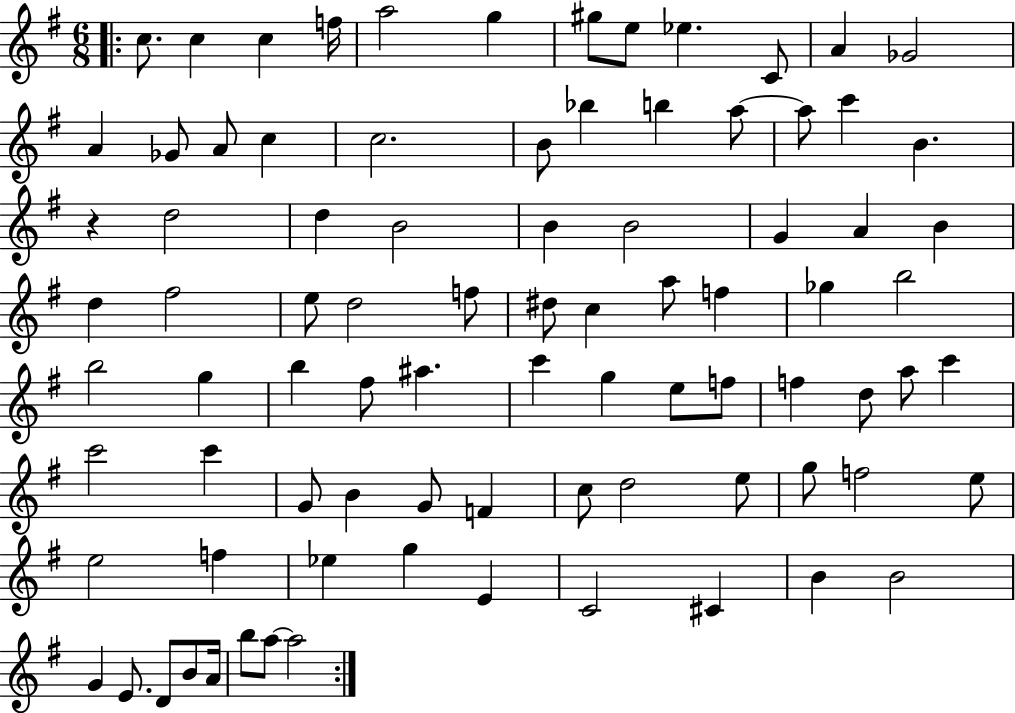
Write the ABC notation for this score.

X:1
T:
M:6/8
L:1/8
K:G
|: c3/2 c2 c2 =f/2 | a4 g2 | ^g e _e3 C | A2 _G4 |
A2 _G A c2 | c6 | B _b2 =b2 a- | a c'2 B3 |
z2 d4 | d2 B4 | B2 B4 | G2 A2 B2 |
d2 f4 | e d4 =f | ^d c2 a =f2 | _g2 b4 |
b4 g2 | b2 f ^a3 | c'2 g2 e =f | =f2 d a c'2 |
c'4 c'2 | G B2 G =F2 | c d4 e | g =f4 e |
e4 =f2 | _e2 g2 =E2 | C4 ^C2 | B2 B4 |
G2 E3/2 D B A/2 | b a- a4 :|